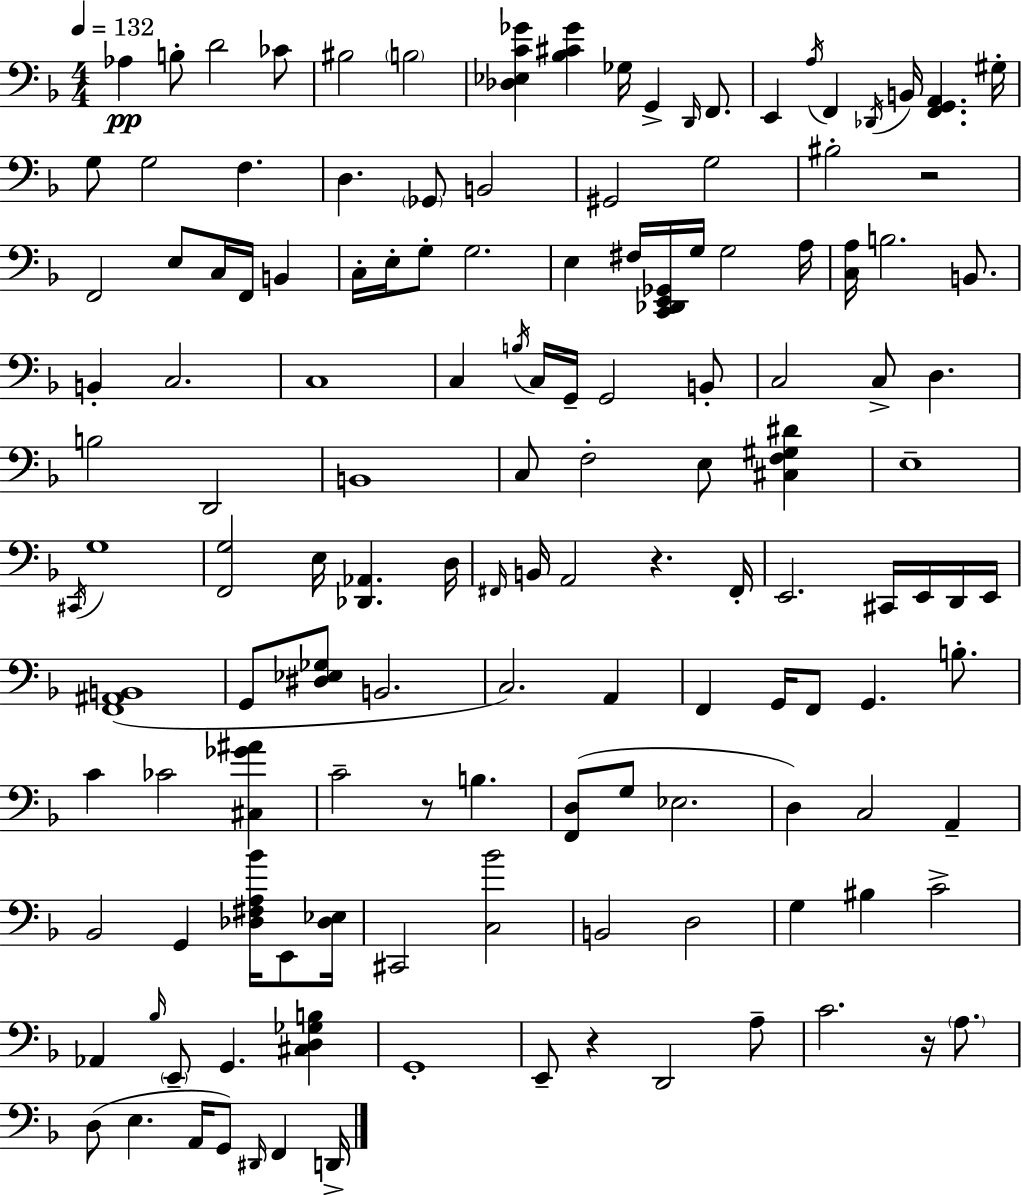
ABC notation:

X:1
T:
M:4/4
L:1/8
Q:1/4=132
K:Dm clef=bass
!pp!_A,2 .=B, D4 _C | ^B,4 =B,4 | [_D,_E,C_G]2 [B,^C_G]2 _G,/2 !accent!=G,,2 {=D,,/2} F,,3/2 | E,,2 {/A,/2} F,,2 {/_D,,/2} =B,,/2 [F,,G,,A,,]3 .^G,/2 |
G, G,4 F,3 | D,3 _G,, =B,,4 | ^G,,4 =G,4 | .^B,4 z4 |
F,,4 E, C,/2 F,,/2 =B,,2 | .C,/2 .E,/2 .G, G,6 | E,2 ^F,/2 [C,,_D,,E,,_G,,]/2 =G,/2 =G,4 A,/2 | [C,A,]/2 =B,6 =B,,3/2 |
.=B,,2 C,6 | C,8 | C,2 {/=B,/2} C,/2 !tenuto!G,,/2 G,,4 .=B,, | C,4 !accent!C, D,3 |
=B,4 D,,4 | =B,,8 | C, .F,4 E, [^C,F,^G,^D]2 | !tenuto!E,8 |
{/^C,,/2} G,8 | [F,,G,]4 E,/2 [_D,,_A,,]3 =D,/2 | {^F,,/2} =B,,/2 A,,4 z3 .^F,,/2 | E,,6 ^C,,/2 E,,/2 D,,/2 E,,/2 |
([F,,^A,,=B,,]8 | G,, [^D,_E,_G,] =B,,6 | C,6) A,,2 | F,,2 G,,/2 F,, G,,3 .=B,3/2 |
C2 _C4 [^C,_G^A]2 | !tenuto!C4 z =B,3 | ([F,,D,] G, _E,6 | D,2) C,4 !tenuto!A,,2 |
B,,4 G,,2 [_D,^F,A,B]/2 E,, [_D,_E,]/2 | ^C,,4 [=C,B]4 | =B,,4 D,4 | G,2 ^B,2 !accent!C4 |
_A,,2 {B,/2} !tenuto!E,, G,,3 [^C,D,_G,=B,]2 | .G,,8 | !tenuto!E,, z2 D,,4 !tenuto!A, | C6 z/2 A,3/2 |
(D, E,3 A,,/2 G,,) {^D,,/2} F,,2 !accent!=D,,/2 |]